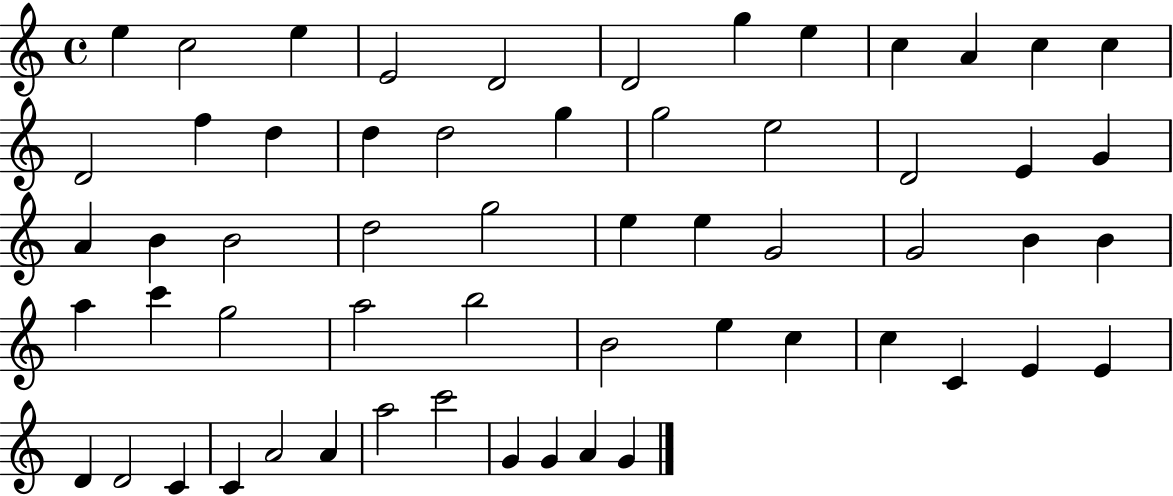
E5/q C5/h E5/q E4/h D4/h D4/h G5/q E5/q C5/q A4/q C5/q C5/q D4/h F5/q D5/q D5/q D5/h G5/q G5/h E5/h D4/h E4/q G4/q A4/q B4/q B4/h D5/h G5/h E5/q E5/q G4/h G4/h B4/q B4/q A5/q C6/q G5/h A5/h B5/h B4/h E5/q C5/q C5/q C4/q E4/q E4/q D4/q D4/h C4/q C4/q A4/h A4/q A5/h C6/h G4/q G4/q A4/q G4/q